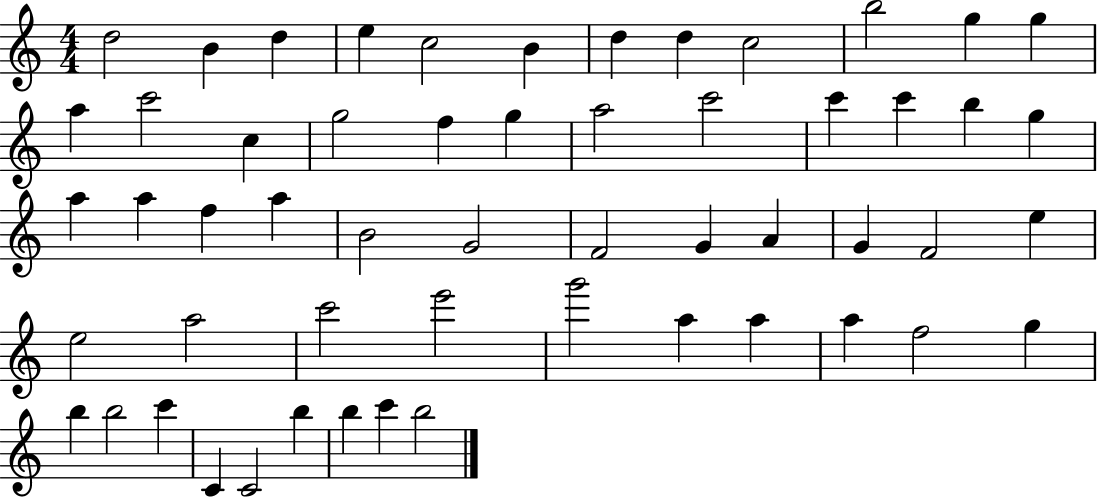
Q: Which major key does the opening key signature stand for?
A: C major